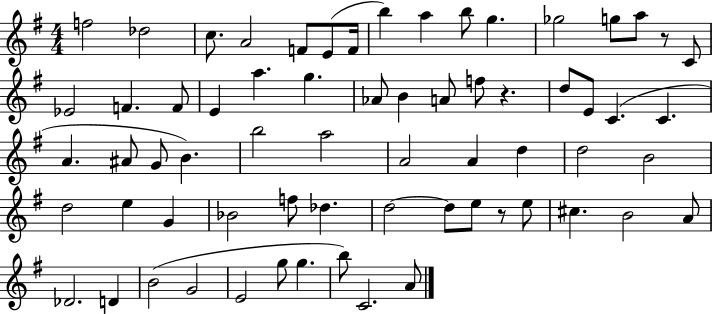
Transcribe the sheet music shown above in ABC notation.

X:1
T:
M:4/4
L:1/8
K:G
=f4 _d4 | c3/2 A4 =F (E =F/2 | b2) a2 b g3 | _g4 =g a z C |
_E4 =F3 =F | E2 a3 g3 | _A B2 =A =f z3 | d E (C3 C3 |
A3 ^A G B3) | b4 a4 | A4 A2 d2 | d4 B4 |
d4 e2 G2 | _B4 =f _d3 | d4- d e z e | ^c3 B4 A |
_D6 =D2 | (B4 G4 | E4 g g3 | b) C6 A |]